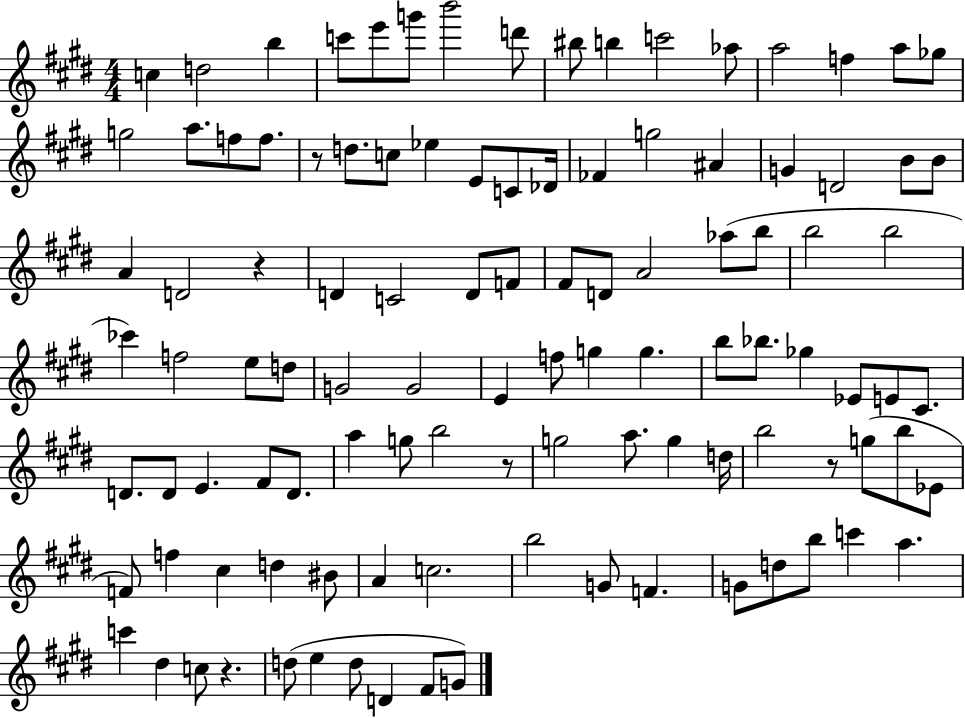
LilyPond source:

{
  \clef treble
  \numericTimeSignature
  \time 4/4
  \key e \major
  c''4 d''2 b''4 | c'''8 e'''8 g'''8 b'''2 d'''8 | bis''8 b''4 c'''2 aes''8 | a''2 f''4 a''8 ges''8 | \break g''2 a''8. f''8 f''8. | r8 d''8. c''8 ees''4 e'8 c'8 des'16 | fes'4 g''2 ais'4 | g'4 d'2 b'8 b'8 | \break a'4 d'2 r4 | d'4 c'2 d'8 f'8 | fis'8 d'8 a'2 aes''8( b''8 | b''2 b''2 | \break ces'''4) f''2 e''8 d''8 | g'2 g'2 | e'4 f''8 g''4 g''4. | b''8 bes''8. ges''4 ees'8 e'8 cis'8. | \break d'8. d'8 e'4. fis'8 d'8. | a''4 g''8 b''2 r8 | g''2 a''8. g''4 d''16 | b''2 r8 g''8( b''8 ees'8 | \break f'8) f''4 cis''4 d''4 bis'8 | a'4 c''2. | b''2 g'8 f'4. | g'8 d''8 b''8 c'''4 a''4. | \break c'''4 dis''4 c''8 r4. | d''8( e''4 d''8 d'4 fis'8 g'8) | \bar "|."
}